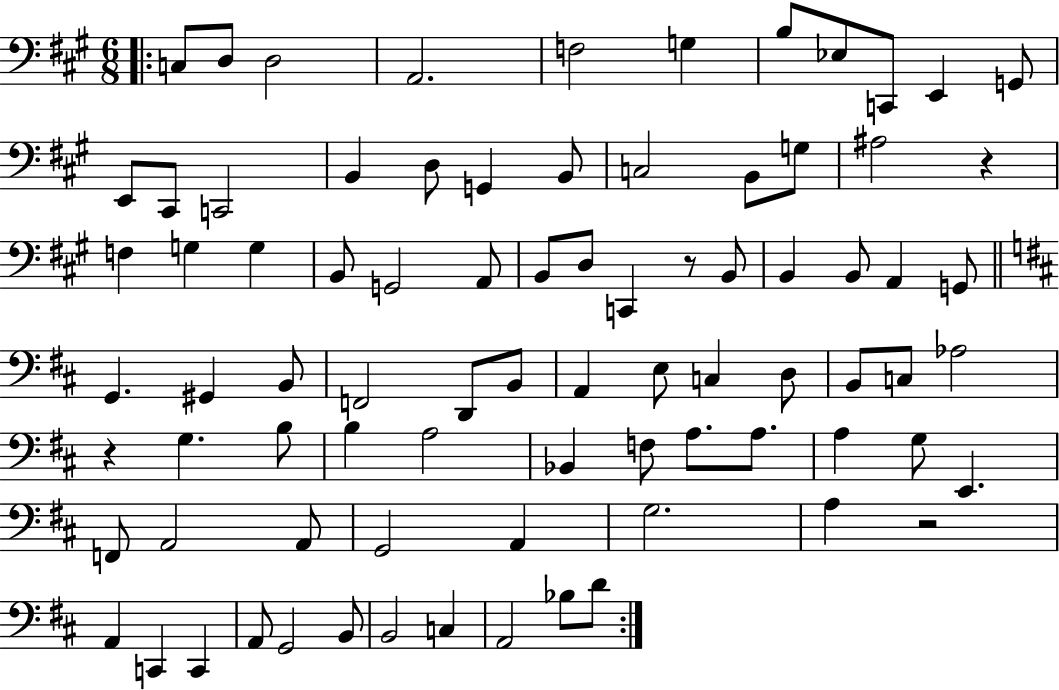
C3/e D3/e D3/h A2/h. F3/h G3/q B3/e Eb3/e C2/e E2/q G2/e E2/e C#2/e C2/h B2/q D3/e G2/q B2/e C3/h B2/e G3/e A#3/h R/q F3/q G3/q G3/q B2/e G2/h A2/e B2/e D3/e C2/q R/e B2/e B2/q B2/e A2/q G2/e G2/q. G#2/q B2/e F2/h D2/e B2/e A2/q E3/e C3/q D3/e B2/e C3/e Ab3/h R/q G3/q. B3/e B3/q A3/h Bb2/q F3/e A3/e. A3/e. A3/q G3/e E2/q. F2/e A2/h A2/e G2/h A2/q G3/h. A3/q R/h A2/q C2/q C2/q A2/e G2/h B2/e B2/h C3/q A2/h Bb3/e D4/e